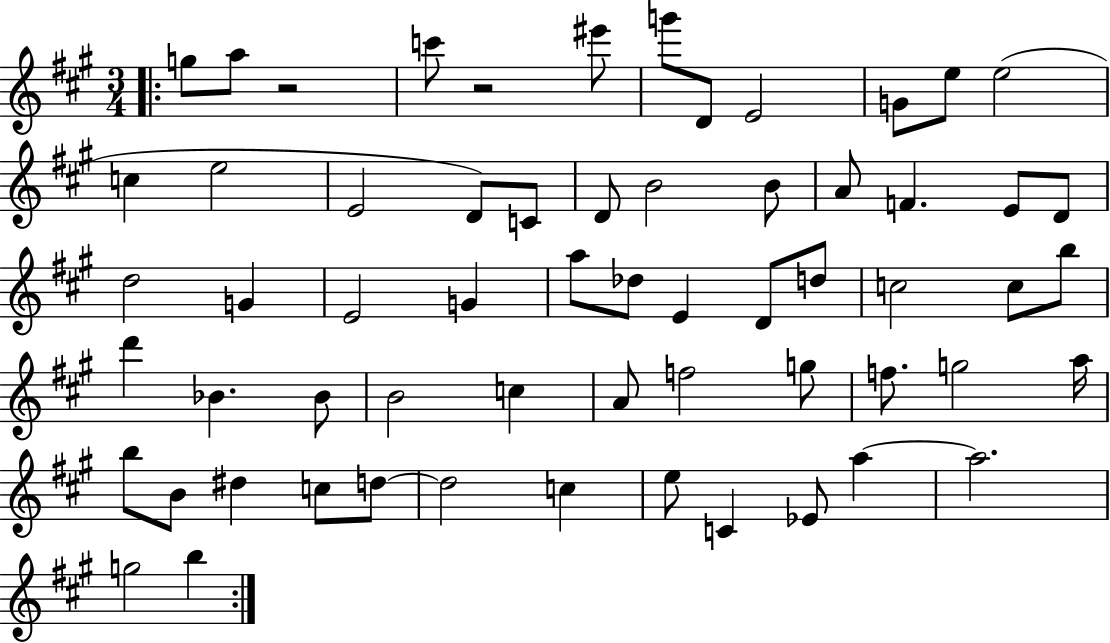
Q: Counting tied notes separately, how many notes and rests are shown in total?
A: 61